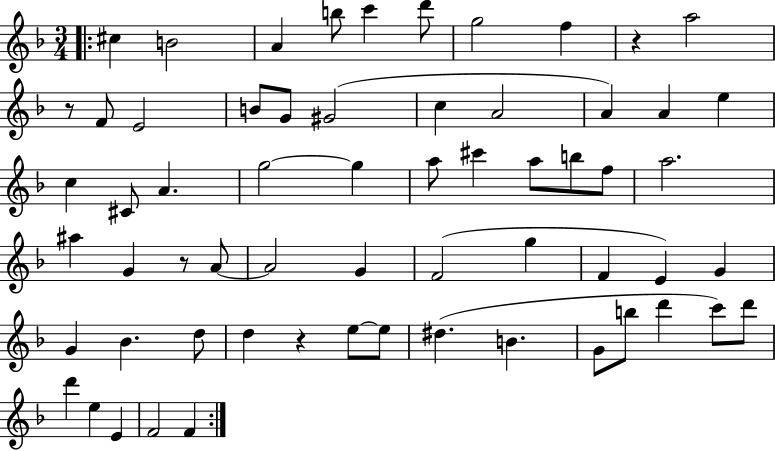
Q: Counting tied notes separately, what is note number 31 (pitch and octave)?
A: A#5